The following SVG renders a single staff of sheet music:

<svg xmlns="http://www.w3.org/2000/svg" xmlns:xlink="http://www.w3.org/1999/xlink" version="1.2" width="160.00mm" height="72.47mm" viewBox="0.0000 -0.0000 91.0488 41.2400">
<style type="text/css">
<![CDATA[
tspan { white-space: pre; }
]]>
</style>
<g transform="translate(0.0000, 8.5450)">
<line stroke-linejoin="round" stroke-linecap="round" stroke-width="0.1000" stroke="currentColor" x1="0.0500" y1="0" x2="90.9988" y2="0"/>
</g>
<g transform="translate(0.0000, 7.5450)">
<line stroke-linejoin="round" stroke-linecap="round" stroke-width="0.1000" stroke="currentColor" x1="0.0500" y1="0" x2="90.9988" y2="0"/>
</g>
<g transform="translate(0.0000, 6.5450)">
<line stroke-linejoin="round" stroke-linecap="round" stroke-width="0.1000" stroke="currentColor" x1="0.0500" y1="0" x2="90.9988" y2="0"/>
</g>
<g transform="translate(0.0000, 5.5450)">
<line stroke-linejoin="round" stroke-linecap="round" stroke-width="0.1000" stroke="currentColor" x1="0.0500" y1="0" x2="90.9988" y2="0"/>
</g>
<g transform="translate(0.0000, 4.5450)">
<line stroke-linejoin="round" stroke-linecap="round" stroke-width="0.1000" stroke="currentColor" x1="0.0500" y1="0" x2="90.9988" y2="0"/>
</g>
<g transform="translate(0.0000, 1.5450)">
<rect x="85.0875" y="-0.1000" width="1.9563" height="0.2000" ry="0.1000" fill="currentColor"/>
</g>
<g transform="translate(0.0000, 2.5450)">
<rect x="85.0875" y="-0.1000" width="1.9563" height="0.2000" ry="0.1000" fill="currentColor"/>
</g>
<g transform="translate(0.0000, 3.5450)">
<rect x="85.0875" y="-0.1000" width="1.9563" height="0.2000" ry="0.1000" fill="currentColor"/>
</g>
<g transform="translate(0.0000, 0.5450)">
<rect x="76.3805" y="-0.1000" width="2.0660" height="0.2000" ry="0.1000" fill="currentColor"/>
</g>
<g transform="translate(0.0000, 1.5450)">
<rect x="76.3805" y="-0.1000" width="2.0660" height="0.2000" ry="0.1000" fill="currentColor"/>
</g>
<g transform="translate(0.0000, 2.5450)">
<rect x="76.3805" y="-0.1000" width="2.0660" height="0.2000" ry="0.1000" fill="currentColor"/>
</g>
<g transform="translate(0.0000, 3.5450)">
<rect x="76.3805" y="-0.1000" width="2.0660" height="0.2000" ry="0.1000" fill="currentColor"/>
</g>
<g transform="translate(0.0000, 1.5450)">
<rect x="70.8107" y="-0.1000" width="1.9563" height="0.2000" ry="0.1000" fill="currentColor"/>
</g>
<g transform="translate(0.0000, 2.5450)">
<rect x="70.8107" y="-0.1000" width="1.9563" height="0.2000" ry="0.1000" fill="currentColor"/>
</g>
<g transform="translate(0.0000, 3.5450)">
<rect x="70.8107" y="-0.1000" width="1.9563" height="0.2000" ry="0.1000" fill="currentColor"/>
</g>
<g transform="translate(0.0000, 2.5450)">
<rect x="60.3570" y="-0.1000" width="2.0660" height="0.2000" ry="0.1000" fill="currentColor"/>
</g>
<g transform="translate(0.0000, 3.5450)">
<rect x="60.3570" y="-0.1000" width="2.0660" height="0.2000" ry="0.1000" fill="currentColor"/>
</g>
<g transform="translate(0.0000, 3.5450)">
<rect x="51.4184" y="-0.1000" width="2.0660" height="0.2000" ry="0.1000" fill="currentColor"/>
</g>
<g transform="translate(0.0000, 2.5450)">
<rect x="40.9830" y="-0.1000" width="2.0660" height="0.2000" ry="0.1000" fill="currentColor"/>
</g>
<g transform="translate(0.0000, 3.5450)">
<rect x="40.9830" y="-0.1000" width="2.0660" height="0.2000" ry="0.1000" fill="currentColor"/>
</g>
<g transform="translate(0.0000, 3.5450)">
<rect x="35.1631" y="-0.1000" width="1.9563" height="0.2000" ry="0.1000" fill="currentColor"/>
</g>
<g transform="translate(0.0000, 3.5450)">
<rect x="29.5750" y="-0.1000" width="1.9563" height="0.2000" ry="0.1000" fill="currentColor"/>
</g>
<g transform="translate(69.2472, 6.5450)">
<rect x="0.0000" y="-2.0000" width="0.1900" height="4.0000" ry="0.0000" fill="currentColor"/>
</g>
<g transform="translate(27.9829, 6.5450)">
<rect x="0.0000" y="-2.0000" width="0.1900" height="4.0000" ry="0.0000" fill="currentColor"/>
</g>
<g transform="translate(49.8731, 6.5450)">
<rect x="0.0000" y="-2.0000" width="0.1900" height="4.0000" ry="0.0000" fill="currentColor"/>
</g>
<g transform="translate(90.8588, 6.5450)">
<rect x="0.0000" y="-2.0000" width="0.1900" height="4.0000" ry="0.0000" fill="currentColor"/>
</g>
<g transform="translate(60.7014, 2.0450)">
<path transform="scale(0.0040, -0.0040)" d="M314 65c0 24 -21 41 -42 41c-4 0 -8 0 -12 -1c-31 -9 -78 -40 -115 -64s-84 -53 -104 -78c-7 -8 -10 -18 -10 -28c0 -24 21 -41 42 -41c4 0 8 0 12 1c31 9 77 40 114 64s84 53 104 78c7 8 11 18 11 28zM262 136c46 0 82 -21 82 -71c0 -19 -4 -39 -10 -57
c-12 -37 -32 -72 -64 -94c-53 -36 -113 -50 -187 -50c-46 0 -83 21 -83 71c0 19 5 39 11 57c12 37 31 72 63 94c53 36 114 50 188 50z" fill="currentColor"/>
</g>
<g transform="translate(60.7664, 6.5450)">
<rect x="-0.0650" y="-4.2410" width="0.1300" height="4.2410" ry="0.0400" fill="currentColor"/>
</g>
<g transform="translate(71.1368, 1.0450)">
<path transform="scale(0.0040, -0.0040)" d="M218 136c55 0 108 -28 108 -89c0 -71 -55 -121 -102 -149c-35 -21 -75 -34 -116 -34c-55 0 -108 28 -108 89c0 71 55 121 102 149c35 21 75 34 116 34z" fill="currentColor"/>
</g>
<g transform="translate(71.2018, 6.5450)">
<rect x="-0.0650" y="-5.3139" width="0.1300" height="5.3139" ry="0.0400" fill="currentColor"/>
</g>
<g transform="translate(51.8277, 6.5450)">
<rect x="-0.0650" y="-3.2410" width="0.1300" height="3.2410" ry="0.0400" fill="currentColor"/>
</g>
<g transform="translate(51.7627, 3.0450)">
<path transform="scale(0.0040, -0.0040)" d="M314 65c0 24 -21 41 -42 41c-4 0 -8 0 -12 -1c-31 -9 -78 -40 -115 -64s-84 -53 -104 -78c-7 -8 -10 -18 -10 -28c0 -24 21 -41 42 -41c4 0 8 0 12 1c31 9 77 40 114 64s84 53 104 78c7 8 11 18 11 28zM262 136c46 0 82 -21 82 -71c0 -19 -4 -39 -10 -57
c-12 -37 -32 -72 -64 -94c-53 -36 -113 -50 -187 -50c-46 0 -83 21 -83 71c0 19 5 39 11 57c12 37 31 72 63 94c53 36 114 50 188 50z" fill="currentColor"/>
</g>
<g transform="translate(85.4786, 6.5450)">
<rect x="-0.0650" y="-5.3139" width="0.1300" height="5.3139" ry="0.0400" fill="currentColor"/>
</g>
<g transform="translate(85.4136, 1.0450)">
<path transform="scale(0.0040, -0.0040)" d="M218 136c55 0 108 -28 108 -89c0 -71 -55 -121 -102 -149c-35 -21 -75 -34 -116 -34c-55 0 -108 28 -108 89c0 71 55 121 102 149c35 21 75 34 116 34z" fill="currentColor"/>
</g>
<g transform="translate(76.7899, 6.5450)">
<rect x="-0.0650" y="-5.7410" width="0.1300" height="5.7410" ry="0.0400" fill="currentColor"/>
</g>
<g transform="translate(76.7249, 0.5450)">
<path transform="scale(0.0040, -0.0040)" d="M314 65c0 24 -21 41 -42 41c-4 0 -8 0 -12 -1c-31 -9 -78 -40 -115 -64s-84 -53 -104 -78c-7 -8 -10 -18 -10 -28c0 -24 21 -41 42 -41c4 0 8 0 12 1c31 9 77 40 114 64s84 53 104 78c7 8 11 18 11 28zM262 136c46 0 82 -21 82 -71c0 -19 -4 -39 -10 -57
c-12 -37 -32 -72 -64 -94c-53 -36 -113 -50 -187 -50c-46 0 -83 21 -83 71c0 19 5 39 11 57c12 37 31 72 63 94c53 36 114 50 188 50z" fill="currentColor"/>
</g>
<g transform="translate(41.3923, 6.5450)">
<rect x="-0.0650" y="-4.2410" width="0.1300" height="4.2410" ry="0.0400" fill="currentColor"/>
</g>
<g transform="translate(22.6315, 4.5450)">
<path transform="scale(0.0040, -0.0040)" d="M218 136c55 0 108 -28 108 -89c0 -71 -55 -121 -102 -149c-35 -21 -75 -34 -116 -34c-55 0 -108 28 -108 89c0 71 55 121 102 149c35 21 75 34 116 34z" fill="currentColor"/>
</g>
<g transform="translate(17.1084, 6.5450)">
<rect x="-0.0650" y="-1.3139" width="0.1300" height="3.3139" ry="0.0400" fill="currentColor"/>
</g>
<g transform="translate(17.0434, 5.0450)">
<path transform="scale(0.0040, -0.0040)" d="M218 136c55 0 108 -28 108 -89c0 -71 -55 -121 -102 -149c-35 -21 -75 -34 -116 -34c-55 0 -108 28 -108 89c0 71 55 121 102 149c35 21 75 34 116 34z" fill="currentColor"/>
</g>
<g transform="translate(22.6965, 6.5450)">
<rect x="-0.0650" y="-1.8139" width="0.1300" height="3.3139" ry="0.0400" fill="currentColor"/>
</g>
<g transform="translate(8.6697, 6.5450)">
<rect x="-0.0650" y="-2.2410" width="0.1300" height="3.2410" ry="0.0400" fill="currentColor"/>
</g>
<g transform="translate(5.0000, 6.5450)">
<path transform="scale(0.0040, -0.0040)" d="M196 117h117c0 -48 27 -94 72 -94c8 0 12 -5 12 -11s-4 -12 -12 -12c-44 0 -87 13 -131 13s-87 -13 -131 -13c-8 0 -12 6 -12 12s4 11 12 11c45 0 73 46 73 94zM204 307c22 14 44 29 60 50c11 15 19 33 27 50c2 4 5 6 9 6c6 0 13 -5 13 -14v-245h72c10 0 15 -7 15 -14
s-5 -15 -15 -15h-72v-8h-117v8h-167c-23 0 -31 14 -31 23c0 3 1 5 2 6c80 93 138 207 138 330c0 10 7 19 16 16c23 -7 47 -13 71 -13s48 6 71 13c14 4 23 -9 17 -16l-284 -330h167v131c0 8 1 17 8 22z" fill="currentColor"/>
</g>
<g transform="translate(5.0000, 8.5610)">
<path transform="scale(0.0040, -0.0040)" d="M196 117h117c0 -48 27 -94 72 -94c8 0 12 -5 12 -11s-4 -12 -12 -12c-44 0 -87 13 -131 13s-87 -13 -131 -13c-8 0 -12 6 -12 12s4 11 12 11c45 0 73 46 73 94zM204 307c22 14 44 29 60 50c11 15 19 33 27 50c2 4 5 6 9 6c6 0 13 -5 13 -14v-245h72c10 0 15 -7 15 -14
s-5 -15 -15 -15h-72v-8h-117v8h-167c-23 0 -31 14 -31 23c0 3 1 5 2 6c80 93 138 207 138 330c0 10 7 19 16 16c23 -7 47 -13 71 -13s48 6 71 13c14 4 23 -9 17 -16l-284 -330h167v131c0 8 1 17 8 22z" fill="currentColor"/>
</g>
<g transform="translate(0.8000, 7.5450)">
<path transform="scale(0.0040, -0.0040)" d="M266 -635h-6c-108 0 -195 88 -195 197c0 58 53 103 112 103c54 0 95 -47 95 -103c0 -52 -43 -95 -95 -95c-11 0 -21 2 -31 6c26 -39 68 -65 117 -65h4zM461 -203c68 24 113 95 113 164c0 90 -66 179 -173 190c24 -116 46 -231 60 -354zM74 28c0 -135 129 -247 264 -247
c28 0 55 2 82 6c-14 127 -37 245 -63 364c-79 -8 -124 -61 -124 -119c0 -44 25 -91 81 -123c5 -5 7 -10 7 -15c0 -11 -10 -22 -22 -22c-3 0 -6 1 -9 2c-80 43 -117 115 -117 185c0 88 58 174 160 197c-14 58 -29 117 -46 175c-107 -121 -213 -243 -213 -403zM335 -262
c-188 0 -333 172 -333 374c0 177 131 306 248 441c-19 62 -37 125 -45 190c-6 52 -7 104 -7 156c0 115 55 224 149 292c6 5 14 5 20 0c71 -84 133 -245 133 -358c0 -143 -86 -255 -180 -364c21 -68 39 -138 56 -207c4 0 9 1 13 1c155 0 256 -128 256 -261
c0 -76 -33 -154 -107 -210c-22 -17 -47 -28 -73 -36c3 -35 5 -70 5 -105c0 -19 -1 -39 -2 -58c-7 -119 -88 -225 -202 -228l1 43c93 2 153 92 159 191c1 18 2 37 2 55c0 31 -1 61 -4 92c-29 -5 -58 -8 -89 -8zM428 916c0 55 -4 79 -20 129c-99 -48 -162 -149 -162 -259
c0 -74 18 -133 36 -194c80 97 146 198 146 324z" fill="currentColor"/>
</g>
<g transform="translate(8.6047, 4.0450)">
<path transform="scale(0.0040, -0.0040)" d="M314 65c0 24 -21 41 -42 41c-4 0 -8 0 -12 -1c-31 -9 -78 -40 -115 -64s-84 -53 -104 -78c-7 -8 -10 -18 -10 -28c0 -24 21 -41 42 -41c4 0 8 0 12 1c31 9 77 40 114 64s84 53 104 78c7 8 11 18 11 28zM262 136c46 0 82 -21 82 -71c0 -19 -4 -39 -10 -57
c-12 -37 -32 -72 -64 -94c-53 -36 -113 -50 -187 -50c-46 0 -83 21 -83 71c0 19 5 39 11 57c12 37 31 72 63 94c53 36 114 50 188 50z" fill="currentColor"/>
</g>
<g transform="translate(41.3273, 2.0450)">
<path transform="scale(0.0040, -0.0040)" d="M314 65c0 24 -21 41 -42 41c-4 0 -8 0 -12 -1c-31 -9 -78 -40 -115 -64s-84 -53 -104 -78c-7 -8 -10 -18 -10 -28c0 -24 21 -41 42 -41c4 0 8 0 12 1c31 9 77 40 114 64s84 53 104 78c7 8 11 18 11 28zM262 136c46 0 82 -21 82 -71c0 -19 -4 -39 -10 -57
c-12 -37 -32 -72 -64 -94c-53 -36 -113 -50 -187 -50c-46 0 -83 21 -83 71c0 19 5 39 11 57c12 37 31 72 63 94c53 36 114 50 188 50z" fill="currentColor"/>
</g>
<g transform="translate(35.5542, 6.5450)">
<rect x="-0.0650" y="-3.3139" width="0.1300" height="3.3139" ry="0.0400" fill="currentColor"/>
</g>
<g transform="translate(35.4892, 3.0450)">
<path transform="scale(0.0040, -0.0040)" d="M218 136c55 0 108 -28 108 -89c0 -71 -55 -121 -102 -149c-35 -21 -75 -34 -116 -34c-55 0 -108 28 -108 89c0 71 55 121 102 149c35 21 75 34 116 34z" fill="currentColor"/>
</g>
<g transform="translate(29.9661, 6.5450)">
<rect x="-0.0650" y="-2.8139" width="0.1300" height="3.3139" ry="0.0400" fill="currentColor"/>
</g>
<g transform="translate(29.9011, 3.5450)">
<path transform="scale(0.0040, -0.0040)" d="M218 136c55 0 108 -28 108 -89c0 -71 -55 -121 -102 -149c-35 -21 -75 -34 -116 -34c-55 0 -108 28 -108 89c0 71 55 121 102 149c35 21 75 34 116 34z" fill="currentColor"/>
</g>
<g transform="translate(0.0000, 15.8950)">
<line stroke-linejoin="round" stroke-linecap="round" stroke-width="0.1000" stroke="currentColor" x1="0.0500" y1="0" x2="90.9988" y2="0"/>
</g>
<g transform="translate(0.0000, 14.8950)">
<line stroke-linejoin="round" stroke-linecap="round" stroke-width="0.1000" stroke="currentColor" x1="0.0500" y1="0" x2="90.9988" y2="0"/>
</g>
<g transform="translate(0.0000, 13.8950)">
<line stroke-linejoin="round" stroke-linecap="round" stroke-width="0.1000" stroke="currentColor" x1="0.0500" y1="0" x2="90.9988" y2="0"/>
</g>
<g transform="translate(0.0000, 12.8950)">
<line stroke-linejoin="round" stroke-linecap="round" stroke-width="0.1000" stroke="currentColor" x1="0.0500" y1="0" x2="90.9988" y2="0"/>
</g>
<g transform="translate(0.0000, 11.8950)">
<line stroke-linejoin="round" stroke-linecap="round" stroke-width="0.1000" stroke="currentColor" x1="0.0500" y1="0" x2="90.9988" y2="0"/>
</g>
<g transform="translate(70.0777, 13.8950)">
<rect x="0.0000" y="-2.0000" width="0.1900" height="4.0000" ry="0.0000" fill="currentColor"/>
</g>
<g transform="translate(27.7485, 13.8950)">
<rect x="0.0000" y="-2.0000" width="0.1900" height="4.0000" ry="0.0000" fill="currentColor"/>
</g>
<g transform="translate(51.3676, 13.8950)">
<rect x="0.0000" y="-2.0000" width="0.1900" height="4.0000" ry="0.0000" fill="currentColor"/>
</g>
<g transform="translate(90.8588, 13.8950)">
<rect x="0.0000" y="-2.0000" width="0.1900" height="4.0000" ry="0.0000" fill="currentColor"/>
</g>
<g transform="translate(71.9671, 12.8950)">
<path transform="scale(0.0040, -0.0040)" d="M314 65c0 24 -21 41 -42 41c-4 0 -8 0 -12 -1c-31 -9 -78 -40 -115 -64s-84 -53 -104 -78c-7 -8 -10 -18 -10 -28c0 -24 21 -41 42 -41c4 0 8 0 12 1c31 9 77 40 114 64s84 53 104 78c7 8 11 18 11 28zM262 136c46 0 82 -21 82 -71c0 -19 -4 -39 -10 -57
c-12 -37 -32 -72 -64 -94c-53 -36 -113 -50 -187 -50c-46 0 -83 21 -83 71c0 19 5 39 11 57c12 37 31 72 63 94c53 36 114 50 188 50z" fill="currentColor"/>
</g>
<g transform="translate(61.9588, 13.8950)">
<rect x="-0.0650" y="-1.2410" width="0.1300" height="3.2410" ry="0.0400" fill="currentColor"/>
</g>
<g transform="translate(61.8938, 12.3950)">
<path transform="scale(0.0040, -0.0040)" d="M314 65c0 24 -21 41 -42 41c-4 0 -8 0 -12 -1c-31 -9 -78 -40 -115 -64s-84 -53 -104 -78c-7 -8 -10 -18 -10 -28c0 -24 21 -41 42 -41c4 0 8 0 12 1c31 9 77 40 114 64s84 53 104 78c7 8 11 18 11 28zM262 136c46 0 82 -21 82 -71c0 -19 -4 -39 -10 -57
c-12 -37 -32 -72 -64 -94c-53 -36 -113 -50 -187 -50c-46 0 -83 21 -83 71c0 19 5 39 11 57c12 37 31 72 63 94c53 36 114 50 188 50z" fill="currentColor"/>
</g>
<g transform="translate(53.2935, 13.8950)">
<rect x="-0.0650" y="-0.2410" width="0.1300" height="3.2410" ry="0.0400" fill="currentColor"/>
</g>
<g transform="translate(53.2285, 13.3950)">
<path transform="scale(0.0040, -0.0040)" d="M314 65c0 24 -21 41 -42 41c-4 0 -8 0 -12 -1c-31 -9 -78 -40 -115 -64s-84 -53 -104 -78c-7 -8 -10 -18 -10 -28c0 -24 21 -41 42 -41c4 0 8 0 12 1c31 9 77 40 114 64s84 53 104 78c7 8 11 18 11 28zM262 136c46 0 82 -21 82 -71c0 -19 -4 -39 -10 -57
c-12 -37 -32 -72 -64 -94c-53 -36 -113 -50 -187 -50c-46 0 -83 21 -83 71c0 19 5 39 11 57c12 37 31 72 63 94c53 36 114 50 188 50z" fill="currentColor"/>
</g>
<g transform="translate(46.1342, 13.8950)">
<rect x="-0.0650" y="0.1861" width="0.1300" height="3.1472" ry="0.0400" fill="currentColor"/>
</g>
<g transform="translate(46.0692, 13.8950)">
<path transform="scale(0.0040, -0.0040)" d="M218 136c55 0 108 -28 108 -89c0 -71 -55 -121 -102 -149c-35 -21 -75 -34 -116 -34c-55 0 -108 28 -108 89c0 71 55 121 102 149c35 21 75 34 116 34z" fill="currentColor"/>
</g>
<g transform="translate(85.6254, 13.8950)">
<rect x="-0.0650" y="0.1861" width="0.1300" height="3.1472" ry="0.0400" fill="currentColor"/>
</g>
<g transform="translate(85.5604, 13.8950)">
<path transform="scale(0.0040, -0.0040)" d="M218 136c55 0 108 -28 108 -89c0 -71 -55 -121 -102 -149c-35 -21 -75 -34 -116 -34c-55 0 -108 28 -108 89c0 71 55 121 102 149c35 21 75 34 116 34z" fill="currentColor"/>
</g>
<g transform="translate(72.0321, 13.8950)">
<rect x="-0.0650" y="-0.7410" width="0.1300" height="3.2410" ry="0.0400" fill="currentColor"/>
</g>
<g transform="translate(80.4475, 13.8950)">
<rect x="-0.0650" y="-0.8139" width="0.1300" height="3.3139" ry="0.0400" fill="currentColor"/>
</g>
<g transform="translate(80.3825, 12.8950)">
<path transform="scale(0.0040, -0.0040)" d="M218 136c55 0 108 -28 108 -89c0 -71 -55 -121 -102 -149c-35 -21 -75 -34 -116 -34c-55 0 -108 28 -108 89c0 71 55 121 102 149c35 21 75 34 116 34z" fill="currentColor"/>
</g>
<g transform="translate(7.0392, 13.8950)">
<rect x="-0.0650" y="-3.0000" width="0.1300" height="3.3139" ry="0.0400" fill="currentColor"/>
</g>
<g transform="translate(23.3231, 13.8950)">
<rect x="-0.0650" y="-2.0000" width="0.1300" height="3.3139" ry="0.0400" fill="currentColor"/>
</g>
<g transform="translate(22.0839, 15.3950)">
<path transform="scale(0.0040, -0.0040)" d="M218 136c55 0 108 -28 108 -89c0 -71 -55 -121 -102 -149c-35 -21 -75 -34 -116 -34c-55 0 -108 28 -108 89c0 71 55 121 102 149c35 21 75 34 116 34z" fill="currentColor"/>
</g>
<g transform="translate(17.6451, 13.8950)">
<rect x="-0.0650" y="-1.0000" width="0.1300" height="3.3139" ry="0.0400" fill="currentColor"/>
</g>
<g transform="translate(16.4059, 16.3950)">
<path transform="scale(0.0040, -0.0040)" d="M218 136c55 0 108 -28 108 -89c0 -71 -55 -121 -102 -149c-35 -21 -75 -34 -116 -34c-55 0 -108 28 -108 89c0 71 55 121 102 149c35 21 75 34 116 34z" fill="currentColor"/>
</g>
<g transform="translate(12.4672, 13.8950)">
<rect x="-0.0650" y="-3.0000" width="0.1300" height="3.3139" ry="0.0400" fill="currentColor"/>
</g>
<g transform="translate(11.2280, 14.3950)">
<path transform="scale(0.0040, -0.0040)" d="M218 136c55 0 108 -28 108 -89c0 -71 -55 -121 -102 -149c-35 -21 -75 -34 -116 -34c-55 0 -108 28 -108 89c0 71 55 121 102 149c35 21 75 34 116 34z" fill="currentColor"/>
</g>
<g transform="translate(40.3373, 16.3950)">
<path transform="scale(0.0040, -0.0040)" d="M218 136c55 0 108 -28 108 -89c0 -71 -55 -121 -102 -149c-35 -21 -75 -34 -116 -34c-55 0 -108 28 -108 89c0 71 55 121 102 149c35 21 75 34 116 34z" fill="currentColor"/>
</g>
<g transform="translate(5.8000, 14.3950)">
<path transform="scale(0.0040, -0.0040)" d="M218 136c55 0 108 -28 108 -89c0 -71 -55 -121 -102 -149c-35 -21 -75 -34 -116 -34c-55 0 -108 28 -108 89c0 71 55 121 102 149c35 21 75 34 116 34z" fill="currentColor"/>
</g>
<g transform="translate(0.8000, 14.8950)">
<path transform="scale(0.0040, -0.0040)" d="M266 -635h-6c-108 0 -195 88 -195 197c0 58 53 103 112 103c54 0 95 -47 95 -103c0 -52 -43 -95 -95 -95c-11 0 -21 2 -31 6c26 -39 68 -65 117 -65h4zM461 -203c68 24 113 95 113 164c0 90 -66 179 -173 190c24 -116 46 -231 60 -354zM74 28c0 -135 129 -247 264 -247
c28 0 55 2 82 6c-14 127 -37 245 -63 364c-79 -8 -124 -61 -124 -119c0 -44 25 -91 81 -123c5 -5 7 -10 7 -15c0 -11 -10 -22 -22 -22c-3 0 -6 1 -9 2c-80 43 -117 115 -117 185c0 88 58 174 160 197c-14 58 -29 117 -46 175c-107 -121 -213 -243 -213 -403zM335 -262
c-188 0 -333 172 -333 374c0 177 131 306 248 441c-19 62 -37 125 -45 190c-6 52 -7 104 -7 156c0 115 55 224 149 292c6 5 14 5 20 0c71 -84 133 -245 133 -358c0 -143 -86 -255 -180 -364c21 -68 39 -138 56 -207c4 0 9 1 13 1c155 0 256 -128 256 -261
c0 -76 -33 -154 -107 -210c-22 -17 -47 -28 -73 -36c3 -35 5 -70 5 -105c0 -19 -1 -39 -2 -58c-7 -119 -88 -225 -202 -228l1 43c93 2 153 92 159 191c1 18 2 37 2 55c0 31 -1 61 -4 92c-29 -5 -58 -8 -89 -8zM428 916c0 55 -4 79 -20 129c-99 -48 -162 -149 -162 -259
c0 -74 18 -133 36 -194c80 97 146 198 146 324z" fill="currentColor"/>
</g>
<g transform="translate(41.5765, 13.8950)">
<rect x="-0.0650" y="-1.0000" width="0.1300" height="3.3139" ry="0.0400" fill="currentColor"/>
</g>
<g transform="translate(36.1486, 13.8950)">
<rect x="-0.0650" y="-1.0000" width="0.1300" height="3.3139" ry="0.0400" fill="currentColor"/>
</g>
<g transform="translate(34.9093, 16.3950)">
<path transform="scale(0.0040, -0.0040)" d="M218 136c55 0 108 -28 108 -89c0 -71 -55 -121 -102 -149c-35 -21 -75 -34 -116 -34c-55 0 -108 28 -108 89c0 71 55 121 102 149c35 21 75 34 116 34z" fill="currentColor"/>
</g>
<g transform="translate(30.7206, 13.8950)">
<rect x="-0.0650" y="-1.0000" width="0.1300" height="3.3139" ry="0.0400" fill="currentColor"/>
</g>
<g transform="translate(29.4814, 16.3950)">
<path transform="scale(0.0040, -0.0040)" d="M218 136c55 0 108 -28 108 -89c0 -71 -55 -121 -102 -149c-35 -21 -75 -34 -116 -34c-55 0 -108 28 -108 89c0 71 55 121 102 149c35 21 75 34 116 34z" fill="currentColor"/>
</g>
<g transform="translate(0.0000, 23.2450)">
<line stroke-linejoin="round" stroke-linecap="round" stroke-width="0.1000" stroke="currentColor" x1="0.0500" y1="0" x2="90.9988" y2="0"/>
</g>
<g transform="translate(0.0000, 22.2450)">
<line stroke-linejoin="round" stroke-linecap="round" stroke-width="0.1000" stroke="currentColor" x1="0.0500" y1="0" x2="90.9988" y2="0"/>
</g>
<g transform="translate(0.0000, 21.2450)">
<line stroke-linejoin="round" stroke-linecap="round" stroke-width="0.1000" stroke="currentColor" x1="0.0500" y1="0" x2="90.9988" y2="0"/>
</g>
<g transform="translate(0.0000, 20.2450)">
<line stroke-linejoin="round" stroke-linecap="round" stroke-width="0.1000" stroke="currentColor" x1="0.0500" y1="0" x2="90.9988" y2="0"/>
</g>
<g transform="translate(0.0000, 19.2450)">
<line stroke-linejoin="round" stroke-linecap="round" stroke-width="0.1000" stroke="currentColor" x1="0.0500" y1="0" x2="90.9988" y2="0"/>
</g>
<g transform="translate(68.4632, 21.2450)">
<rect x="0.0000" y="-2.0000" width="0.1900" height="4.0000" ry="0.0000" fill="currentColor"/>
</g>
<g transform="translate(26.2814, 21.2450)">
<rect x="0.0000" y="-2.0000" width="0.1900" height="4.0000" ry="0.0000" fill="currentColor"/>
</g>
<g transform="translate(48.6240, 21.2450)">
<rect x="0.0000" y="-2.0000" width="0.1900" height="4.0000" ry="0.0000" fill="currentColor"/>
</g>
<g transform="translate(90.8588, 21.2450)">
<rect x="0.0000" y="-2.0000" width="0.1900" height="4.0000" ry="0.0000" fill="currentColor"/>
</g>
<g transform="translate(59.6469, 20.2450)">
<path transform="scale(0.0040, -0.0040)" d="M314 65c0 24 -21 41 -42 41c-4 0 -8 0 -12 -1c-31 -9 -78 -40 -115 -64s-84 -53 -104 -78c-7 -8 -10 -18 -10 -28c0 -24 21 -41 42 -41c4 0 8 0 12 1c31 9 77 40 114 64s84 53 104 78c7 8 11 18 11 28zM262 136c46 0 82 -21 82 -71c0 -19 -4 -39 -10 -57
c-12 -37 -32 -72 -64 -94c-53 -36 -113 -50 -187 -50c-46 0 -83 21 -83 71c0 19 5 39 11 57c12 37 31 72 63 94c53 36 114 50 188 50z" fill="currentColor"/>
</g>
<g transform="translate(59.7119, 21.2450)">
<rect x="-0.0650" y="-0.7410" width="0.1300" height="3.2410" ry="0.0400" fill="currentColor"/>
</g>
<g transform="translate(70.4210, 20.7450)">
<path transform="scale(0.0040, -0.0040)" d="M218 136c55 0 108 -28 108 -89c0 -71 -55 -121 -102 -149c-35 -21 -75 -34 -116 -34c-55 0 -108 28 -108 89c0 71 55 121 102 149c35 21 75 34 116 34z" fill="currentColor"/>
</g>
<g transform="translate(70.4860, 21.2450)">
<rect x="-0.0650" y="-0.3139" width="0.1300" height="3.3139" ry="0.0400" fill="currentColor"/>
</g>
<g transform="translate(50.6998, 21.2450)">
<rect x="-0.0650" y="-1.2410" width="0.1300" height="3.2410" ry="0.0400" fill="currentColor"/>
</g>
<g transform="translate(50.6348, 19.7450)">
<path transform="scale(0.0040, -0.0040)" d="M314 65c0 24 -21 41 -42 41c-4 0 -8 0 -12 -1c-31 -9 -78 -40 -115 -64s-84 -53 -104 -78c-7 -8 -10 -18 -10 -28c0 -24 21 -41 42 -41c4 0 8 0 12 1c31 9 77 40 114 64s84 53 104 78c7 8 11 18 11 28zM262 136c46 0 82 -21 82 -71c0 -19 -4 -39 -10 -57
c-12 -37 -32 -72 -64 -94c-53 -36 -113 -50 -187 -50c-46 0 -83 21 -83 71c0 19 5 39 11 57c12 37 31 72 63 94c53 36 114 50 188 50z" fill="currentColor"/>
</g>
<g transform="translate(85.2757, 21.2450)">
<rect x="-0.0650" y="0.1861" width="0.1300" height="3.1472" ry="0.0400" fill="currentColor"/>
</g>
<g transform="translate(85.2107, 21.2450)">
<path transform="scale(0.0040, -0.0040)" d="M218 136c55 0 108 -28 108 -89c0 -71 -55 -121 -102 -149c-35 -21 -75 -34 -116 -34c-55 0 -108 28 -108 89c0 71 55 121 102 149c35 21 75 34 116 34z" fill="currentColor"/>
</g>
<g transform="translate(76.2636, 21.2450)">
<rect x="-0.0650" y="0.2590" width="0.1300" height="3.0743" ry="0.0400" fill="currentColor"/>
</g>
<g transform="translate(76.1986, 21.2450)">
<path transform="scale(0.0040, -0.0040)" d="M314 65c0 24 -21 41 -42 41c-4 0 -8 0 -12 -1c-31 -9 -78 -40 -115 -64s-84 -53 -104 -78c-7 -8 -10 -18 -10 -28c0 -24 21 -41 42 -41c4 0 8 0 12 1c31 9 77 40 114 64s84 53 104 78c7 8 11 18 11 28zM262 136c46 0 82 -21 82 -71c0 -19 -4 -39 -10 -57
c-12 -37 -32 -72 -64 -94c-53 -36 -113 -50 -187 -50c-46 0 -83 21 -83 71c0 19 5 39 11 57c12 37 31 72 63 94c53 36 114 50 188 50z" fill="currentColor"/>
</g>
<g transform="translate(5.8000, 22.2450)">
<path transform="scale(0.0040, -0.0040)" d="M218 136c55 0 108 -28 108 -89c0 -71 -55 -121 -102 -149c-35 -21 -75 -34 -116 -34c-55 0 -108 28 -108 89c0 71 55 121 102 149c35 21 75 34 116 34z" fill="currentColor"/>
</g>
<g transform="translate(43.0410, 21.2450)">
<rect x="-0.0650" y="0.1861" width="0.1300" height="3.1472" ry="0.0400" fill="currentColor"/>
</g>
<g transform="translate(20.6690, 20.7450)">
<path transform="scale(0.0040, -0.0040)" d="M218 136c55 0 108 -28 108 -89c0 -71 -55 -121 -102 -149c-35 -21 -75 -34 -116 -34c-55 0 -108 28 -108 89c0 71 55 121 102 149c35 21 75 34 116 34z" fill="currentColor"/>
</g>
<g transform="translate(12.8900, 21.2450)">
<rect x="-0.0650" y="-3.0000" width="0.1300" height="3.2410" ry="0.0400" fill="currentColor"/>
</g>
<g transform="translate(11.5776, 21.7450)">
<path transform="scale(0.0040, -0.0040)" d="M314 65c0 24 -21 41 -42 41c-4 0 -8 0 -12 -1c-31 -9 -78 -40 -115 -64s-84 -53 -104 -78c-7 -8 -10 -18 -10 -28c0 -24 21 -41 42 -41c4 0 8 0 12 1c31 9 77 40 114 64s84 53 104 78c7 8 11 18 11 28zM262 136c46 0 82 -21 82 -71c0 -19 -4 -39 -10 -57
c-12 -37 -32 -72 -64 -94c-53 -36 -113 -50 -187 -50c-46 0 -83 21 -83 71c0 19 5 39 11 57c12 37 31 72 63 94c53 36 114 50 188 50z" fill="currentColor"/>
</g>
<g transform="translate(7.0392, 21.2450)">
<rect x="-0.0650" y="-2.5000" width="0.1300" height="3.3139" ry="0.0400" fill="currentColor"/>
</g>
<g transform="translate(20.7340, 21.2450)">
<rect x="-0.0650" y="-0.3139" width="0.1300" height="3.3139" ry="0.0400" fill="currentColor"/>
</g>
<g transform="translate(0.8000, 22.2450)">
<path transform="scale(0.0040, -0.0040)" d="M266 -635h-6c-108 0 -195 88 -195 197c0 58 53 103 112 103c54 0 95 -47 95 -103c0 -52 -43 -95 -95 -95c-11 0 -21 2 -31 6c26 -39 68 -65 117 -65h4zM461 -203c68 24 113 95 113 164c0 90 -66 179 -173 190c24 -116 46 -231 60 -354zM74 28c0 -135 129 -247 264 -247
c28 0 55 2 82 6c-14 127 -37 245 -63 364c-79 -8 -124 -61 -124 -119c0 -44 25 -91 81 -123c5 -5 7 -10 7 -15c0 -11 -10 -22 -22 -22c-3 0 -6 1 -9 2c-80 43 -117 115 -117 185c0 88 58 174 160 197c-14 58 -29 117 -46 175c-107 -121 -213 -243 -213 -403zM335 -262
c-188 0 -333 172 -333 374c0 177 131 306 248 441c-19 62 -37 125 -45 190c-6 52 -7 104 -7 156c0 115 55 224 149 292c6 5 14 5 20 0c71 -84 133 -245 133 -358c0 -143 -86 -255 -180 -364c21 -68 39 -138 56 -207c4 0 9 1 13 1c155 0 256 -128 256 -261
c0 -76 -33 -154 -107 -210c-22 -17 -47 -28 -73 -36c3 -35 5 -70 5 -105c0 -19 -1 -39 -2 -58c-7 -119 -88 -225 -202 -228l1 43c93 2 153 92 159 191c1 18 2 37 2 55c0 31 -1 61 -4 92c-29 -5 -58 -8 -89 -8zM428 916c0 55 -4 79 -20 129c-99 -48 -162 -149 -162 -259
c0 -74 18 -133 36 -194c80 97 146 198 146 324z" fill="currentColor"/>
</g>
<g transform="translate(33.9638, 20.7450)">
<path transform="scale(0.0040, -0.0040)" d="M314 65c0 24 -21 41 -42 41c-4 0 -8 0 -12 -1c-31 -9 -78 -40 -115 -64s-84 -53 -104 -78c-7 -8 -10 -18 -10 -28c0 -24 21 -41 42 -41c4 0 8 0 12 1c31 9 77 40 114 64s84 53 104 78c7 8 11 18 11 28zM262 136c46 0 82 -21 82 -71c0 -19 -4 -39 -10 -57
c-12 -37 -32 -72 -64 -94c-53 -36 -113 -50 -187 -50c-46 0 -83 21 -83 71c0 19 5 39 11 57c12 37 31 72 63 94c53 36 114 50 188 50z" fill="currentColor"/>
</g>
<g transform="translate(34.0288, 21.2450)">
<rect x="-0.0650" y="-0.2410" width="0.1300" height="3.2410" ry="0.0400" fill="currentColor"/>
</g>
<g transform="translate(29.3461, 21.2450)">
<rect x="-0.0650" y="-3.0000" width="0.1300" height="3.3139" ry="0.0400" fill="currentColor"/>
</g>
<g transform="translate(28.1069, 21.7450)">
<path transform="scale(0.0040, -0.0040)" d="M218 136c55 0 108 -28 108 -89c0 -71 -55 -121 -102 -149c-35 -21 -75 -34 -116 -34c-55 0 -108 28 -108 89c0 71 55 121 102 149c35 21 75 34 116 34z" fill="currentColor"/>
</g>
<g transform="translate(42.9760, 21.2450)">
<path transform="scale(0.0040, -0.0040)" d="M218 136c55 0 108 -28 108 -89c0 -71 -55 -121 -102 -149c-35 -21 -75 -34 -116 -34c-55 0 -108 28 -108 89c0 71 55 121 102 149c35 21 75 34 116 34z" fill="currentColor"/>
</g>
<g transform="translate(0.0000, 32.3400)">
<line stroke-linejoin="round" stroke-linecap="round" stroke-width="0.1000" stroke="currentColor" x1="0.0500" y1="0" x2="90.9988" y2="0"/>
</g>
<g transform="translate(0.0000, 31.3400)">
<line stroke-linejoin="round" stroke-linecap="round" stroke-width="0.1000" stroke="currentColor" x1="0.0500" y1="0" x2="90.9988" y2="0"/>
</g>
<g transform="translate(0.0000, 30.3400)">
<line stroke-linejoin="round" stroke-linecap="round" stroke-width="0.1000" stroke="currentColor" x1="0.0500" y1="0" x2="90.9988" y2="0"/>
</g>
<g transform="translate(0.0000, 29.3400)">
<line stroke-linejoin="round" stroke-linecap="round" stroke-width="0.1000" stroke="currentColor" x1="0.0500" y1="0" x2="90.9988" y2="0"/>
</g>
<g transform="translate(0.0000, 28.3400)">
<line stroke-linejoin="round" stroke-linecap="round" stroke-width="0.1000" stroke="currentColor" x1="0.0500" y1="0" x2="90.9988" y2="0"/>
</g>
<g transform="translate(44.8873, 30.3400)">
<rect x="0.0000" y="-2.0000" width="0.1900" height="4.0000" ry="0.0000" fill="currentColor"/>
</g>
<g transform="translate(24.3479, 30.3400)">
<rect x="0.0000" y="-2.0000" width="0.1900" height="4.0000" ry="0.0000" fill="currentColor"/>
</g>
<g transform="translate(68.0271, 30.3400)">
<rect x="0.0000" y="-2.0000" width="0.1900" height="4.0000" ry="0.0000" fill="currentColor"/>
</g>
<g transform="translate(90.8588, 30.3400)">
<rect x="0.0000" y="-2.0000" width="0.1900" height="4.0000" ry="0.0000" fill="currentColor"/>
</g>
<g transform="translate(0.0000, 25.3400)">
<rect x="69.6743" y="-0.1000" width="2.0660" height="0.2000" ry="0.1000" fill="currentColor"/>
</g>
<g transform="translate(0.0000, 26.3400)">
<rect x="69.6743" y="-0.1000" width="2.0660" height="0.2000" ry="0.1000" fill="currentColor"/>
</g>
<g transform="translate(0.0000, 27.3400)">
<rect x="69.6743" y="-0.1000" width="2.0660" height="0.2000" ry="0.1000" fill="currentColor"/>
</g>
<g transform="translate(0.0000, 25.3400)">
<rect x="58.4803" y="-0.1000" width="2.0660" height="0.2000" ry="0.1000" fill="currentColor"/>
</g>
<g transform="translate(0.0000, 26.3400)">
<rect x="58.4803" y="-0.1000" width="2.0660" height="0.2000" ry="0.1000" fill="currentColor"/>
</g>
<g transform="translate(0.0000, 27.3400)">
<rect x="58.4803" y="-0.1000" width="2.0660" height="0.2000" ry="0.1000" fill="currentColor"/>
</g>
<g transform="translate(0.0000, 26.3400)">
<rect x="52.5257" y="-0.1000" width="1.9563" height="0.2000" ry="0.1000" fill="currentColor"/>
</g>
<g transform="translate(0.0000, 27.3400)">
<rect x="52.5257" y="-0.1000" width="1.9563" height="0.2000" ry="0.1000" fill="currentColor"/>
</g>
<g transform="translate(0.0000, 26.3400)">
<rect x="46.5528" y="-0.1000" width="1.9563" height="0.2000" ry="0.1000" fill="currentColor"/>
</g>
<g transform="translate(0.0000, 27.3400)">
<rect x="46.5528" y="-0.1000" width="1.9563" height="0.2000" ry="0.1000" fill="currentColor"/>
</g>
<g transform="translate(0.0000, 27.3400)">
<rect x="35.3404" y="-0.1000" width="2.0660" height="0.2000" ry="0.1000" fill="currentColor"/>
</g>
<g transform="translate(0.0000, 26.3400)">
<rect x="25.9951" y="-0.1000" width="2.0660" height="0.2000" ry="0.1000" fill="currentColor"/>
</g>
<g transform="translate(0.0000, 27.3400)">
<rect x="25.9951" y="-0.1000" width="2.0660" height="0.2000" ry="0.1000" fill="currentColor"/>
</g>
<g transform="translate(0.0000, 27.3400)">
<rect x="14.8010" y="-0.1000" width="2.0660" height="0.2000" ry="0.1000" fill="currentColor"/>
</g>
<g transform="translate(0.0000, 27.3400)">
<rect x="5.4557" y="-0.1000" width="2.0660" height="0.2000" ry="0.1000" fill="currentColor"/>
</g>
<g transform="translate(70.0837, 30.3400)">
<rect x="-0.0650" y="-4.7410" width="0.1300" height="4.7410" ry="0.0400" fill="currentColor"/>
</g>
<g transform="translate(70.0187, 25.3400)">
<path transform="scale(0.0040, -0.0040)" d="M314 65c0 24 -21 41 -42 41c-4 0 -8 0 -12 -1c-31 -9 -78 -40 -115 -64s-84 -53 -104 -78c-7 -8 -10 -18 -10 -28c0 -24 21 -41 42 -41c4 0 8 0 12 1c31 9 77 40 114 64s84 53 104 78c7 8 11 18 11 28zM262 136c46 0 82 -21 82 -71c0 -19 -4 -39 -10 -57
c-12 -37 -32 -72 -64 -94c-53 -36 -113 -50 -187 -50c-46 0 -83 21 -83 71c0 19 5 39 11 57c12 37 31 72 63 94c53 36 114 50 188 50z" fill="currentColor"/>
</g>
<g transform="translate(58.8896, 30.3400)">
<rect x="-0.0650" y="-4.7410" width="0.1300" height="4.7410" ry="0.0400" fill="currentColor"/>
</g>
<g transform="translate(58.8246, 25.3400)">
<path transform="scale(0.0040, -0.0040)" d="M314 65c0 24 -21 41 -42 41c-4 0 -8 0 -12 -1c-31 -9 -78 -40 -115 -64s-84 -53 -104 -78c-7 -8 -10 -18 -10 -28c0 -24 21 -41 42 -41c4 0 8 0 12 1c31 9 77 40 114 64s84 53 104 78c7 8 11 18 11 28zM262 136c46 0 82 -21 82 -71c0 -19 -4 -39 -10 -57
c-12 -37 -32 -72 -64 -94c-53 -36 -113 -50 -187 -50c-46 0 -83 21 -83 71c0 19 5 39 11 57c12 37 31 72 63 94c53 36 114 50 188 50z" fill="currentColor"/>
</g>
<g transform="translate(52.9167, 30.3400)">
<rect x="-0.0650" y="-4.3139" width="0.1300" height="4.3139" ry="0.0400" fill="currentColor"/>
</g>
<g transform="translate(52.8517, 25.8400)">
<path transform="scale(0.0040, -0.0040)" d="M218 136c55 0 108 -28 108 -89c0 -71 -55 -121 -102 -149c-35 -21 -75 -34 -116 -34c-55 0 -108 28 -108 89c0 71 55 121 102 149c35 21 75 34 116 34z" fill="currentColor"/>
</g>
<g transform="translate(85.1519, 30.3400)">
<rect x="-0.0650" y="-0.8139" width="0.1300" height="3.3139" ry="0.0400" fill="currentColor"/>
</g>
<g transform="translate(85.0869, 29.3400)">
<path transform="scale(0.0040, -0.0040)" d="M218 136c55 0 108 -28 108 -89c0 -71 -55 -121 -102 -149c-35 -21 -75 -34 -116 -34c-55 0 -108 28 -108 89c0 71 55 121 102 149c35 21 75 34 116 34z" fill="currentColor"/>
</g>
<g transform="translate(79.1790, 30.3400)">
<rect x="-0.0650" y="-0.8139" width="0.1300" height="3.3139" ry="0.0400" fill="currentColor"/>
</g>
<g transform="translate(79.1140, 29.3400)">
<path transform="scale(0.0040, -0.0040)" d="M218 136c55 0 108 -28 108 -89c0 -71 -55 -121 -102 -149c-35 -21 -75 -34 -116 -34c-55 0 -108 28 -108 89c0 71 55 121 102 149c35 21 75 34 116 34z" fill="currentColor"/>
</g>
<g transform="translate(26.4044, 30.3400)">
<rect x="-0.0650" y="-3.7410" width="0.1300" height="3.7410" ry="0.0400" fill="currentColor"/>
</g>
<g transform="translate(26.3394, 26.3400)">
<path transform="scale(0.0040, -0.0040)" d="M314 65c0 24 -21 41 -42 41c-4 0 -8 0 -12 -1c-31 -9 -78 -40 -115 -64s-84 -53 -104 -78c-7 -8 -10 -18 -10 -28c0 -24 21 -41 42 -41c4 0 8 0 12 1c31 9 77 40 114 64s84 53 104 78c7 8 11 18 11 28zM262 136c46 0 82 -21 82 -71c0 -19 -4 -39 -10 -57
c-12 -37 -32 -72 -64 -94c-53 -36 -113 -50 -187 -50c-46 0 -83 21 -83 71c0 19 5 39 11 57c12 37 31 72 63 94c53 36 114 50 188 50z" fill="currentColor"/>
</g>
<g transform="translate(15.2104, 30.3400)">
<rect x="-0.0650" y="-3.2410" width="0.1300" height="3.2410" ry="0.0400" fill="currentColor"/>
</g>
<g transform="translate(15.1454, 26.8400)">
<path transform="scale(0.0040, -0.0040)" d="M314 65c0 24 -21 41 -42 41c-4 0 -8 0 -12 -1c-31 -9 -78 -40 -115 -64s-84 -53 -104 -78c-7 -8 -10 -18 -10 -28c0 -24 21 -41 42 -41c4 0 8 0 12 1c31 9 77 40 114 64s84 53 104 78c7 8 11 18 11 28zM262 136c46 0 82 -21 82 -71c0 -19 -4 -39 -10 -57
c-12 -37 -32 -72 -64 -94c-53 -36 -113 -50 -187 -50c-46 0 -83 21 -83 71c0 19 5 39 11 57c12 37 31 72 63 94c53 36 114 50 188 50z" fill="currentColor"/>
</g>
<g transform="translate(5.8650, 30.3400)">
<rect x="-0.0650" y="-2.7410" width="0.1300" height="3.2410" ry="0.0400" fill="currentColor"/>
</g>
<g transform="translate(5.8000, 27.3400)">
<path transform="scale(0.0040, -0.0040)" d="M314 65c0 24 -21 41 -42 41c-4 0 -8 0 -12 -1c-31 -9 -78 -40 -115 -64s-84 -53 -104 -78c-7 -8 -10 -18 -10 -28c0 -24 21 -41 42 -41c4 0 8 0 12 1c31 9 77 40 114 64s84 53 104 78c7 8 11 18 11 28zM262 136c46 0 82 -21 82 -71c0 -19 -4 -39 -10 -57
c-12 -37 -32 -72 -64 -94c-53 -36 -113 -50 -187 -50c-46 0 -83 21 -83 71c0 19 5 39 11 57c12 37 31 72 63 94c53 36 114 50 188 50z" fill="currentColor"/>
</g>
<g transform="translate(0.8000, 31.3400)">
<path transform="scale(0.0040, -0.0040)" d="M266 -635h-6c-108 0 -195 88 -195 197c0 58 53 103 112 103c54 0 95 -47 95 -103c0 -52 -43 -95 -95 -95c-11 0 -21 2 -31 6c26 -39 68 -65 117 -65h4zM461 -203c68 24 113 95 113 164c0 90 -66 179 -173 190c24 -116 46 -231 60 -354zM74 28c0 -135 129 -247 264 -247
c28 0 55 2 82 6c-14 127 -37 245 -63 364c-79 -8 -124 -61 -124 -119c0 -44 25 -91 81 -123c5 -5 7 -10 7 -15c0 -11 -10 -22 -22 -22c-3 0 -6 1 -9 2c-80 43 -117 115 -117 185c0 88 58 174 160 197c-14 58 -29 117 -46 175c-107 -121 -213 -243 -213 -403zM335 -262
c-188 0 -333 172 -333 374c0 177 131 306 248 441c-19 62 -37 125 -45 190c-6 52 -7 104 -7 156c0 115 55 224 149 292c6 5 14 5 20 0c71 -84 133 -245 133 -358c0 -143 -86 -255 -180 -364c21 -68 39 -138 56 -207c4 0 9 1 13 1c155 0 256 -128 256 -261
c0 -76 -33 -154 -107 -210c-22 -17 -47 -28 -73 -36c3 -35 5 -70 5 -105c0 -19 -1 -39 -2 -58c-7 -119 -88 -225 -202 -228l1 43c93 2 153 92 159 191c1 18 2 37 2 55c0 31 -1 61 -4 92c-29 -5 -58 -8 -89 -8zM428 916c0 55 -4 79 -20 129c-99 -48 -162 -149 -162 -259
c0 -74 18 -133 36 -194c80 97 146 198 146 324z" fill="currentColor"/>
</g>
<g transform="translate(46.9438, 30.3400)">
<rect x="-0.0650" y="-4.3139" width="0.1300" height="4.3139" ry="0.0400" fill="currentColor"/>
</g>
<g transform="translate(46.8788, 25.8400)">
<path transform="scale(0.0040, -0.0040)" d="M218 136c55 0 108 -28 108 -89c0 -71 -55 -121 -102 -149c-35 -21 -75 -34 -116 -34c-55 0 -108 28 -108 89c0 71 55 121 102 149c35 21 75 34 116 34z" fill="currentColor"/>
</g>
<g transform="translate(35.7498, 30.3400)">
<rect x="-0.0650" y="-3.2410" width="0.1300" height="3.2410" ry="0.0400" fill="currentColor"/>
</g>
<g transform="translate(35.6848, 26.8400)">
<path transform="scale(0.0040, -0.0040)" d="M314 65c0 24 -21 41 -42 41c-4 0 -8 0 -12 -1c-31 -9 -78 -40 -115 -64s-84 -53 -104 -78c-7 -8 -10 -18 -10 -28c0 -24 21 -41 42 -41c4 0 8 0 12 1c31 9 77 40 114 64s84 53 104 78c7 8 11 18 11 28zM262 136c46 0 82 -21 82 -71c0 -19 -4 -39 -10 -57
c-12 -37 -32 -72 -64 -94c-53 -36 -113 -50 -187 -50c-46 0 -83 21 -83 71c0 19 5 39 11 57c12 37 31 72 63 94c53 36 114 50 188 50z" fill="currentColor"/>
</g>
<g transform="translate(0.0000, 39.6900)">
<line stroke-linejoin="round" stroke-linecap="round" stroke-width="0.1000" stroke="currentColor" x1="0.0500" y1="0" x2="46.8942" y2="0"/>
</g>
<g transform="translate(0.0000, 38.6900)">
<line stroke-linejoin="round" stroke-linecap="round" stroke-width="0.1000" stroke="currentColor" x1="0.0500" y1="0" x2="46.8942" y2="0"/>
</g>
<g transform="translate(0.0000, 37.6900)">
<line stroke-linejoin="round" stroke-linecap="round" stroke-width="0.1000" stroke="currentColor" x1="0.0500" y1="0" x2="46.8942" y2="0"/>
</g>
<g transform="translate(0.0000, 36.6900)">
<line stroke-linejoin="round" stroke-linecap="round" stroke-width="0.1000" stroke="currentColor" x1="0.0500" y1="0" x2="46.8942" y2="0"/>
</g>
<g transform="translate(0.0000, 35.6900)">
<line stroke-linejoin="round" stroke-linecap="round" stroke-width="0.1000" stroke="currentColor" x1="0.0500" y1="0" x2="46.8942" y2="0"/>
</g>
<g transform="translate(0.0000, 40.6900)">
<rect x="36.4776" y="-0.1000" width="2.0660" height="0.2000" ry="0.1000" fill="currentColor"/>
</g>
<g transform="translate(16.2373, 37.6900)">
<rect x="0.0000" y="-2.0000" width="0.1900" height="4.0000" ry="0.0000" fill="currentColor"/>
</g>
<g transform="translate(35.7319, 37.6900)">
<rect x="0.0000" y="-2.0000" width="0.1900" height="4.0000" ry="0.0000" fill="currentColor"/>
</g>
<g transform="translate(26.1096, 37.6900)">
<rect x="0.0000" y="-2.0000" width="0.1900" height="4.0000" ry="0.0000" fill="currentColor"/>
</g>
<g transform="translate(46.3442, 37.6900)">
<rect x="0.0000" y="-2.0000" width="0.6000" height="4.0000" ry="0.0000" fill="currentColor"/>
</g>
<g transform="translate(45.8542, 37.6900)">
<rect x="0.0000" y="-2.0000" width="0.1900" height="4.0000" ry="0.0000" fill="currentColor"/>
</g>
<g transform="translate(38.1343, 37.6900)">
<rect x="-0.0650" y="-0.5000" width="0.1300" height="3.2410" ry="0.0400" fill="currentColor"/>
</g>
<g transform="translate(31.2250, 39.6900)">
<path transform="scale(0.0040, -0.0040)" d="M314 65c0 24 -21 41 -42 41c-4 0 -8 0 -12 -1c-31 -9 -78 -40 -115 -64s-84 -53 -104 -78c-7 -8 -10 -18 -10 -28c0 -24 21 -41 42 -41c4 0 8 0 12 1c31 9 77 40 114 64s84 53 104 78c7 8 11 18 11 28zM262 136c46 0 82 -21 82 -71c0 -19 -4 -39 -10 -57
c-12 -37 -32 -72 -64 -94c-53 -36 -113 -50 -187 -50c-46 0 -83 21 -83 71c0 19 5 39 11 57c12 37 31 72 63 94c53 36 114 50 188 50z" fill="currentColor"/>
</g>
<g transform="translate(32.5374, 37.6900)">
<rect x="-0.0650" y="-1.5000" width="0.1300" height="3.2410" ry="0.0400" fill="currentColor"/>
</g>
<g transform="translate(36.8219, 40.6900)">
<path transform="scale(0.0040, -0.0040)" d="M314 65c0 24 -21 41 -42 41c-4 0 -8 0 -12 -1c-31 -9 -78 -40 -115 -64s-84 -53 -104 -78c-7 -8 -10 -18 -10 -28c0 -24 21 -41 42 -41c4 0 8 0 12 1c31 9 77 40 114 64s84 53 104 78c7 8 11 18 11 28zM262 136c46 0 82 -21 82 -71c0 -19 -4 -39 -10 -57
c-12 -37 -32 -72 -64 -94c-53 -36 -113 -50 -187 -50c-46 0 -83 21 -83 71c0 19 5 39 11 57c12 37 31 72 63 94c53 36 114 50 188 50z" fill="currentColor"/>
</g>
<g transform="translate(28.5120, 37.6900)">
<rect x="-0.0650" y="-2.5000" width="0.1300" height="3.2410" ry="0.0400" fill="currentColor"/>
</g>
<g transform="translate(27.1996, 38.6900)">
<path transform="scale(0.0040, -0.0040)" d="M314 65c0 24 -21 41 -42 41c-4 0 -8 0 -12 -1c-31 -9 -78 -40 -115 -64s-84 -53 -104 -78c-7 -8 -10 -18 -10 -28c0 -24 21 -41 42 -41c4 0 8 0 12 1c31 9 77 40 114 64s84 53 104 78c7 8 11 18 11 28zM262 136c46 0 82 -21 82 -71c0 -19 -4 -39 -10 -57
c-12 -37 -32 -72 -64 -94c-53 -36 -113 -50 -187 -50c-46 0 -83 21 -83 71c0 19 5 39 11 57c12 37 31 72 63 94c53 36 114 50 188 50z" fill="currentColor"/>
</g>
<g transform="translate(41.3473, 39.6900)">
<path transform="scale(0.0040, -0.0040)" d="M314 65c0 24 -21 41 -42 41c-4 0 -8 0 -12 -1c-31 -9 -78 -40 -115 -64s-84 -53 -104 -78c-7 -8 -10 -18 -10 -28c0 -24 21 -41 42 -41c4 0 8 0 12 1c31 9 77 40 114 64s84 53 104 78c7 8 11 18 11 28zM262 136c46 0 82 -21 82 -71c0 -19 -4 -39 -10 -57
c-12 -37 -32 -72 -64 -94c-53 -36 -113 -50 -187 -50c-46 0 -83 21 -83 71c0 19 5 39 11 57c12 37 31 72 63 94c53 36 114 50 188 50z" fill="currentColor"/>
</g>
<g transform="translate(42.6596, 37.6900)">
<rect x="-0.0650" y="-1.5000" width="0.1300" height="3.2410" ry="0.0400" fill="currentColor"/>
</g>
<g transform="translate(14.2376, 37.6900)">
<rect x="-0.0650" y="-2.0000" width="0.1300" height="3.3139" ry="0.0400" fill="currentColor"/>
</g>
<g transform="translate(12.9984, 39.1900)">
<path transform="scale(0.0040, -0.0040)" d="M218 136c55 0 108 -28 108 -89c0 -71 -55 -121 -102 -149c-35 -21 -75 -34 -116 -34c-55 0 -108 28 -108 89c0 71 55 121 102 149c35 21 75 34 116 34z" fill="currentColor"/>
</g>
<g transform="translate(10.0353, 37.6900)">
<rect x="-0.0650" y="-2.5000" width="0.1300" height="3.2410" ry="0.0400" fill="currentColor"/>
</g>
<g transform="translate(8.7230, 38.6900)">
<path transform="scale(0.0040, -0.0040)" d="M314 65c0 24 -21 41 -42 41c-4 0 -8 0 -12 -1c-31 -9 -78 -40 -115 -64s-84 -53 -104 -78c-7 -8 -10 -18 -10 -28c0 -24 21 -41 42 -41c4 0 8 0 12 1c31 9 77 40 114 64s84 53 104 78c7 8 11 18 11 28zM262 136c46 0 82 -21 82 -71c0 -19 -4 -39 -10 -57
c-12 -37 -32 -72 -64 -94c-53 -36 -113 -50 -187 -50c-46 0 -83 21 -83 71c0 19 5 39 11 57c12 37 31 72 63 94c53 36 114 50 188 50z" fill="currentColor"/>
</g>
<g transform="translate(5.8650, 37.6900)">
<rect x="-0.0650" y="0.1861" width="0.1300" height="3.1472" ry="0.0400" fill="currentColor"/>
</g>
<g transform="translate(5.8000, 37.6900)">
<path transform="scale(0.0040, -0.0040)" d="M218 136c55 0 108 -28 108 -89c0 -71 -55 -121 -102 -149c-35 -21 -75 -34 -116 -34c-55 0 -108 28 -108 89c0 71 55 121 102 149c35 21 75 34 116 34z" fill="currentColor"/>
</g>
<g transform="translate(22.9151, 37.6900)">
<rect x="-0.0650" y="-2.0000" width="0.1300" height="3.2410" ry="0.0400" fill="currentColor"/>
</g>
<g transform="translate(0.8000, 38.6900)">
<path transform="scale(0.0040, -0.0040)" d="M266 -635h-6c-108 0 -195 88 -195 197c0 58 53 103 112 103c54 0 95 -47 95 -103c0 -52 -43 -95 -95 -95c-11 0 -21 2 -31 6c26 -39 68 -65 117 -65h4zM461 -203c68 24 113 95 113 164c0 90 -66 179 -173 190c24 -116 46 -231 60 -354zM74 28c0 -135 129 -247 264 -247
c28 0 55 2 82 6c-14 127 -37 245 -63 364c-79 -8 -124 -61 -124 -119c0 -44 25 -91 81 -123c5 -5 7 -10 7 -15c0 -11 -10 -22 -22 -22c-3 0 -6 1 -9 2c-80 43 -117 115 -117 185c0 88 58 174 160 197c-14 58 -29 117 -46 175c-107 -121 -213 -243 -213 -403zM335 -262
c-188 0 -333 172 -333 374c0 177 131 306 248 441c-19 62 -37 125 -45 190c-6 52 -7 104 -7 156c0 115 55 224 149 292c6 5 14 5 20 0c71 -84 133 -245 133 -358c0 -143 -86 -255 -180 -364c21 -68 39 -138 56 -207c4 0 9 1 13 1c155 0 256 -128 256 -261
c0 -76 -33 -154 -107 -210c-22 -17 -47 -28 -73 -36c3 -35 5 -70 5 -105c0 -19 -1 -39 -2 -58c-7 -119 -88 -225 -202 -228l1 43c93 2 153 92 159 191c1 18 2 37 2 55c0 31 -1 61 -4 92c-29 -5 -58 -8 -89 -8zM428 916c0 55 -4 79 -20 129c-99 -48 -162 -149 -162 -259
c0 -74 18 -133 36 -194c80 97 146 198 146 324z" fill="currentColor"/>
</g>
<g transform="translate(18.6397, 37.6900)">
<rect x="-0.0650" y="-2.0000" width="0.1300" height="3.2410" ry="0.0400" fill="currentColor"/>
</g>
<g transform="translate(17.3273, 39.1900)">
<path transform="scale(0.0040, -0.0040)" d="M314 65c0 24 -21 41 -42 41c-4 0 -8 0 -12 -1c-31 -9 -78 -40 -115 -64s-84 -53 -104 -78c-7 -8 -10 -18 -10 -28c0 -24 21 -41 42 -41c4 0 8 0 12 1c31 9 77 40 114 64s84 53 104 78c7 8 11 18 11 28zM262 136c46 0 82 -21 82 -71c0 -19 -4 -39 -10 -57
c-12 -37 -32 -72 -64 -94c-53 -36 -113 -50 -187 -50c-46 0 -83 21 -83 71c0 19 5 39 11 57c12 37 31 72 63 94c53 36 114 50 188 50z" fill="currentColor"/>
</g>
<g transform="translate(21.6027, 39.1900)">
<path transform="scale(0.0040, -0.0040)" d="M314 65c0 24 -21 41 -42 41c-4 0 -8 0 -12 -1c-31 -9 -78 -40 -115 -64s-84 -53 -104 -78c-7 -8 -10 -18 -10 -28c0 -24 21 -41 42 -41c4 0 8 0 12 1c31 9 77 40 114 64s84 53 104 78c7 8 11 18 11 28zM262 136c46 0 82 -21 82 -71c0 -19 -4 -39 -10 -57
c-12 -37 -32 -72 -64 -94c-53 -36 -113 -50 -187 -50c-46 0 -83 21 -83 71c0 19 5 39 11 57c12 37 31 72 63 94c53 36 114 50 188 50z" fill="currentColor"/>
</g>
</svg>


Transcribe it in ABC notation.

X:1
T:
M:4/4
L:1/8
K:C
g4 e2 f2 | a2 b2 d'4 | b4 d'4 | f'2 g'4 f'2 |
A2 A2 D2 F2 | D2 D2 D2 B2 | c4 e4 | d4 d2 B2 |
G2 A4 c2 | A2 c4 B2 | e4 d4 | c2 B4 B2 |
a4 b4 | c'4 b4 | d'2 d'2 e'4 | e'4 d2 d2 |
B2 G4 F2 | F4 F4 | G4 E4 | C4 E4 |]